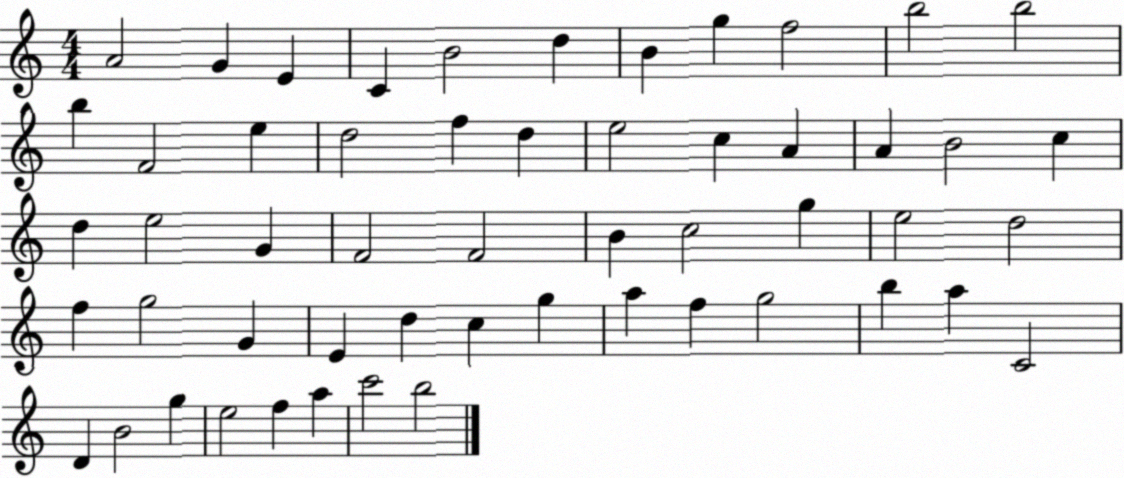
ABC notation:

X:1
T:
M:4/4
L:1/8
K:C
A4 G2 E2 | C2 B4 d2 | B2 g2 f4 | b4 b4 |
b2 F4 e2 | d4 f2 d2 | e4 c2 A2 | A2 B4 c2 |
d2 e4 G2 | F4 F4 | B2 c4 g2 | e4 d4 |
f2 g4 G2 | E2 d2 c2 g2 | a2 f2 g4 | b2 a2 C4 |
D2 B4 g2 | e4 f2 a2 | c'4 b4 |]